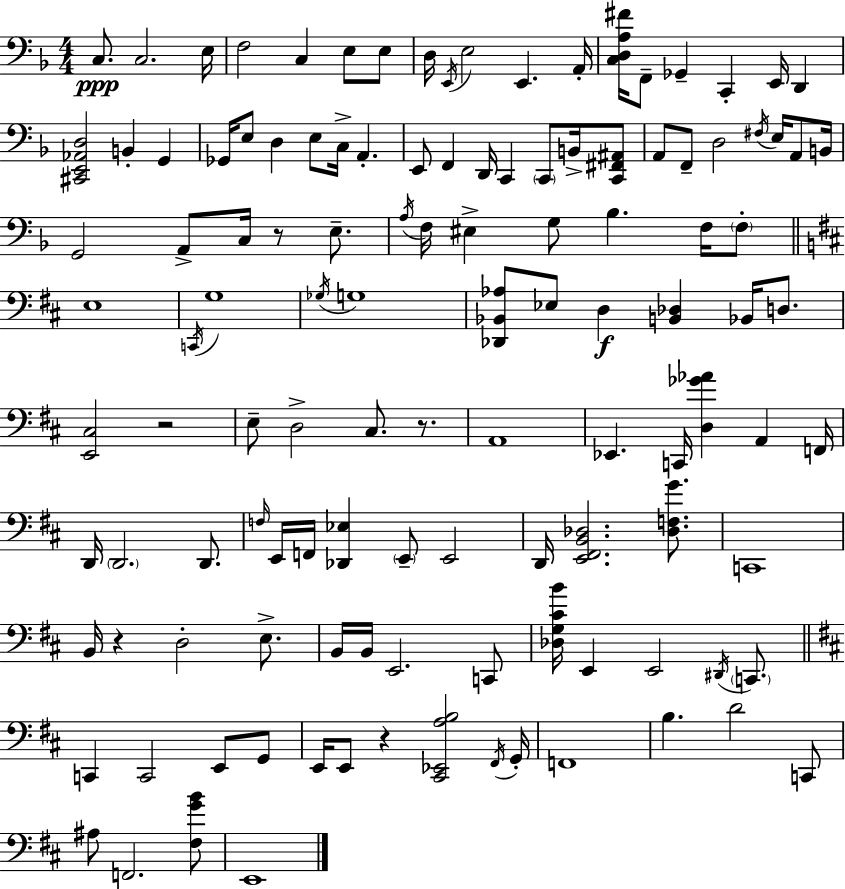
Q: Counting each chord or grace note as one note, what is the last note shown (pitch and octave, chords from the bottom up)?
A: E2